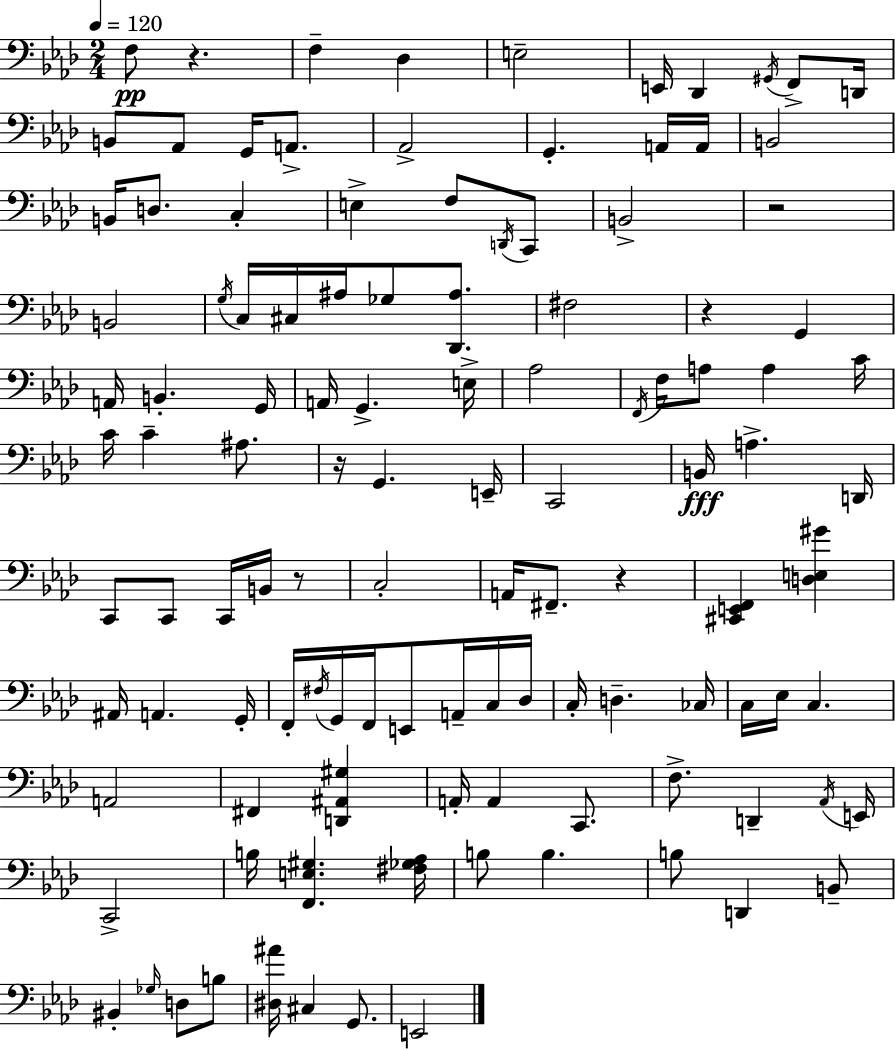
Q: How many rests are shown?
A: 6